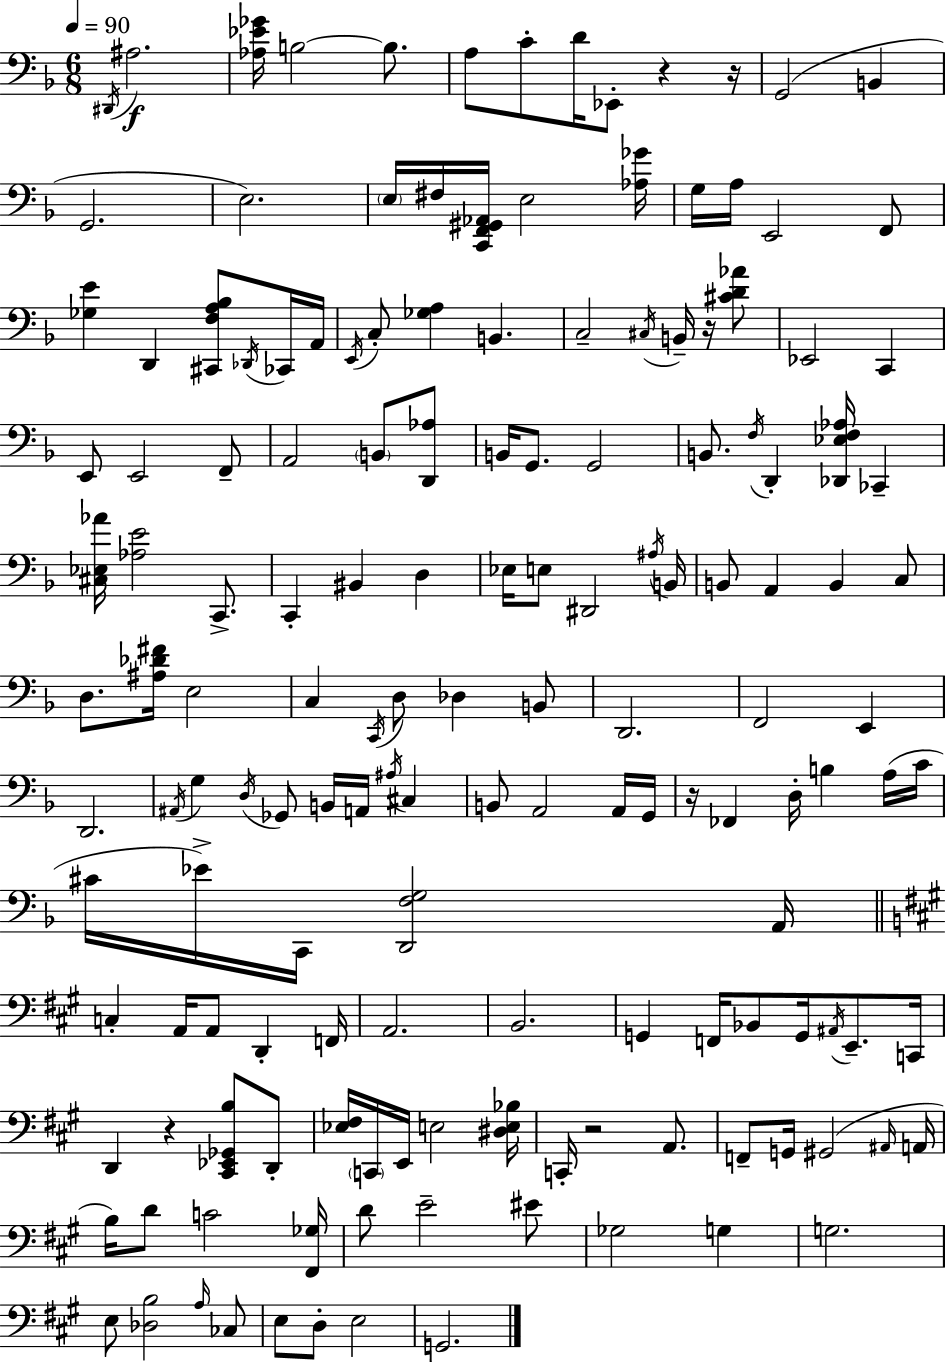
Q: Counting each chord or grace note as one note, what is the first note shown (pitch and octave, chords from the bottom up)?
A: D#2